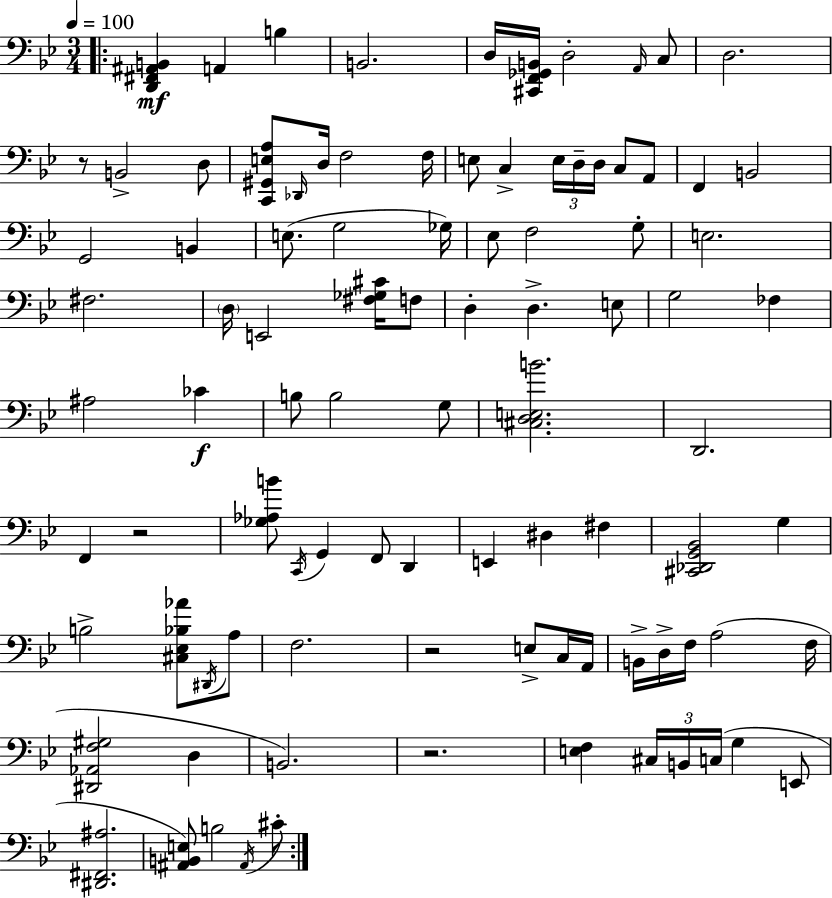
[D2,F#2,A#2,B2]/q A2/q B3/q B2/h. D3/s [C#2,F2,Gb2,B2]/s D3/h {A2/s} C3/e D3/h. R/e B2/h D3/e [C2,G#2,E3,A3]/e {Db2/s} D3/s F3/h F3/s E3/e C3/q 3(E3/s D3/s D3/s) C3/e A2/e F2/q B2/h G2/h B2/q E3/e. G3/h Gb3/s Eb3/e F3/h G3/e E3/h. F#3/h. D3/s E2/h [F#3,Gb3,C#4]/s F3/e D3/q D3/q. E3/e G3/h Fb3/q A#3/h Cb4/q B3/e B3/h G3/e [C#3,D3,E3,B4]/h. D2/h. F2/q R/h [Gb3,Ab3,B4]/e {C2/s} G2/q F2/e D2/q E2/q D#3/q F#3/q [C#2,Db2,G2,Bb2]/h G3/q B3/h [C#3,Eb3,Bb3,Ab4]/e {D#2/s} A3/e F3/h. R/h E3/e C3/s A2/s B2/s D3/s F3/s A3/h F3/s [D#2,Ab2,F3,G#3]/h D3/q B2/h. R/h. [E3,F3]/q 3(C#3/s B2/s C3/s) G3/q E2/e [D#2,F#2,A#3]/h. [A#2,B2,E3]/e B3/h {A#2/s} C#4/e